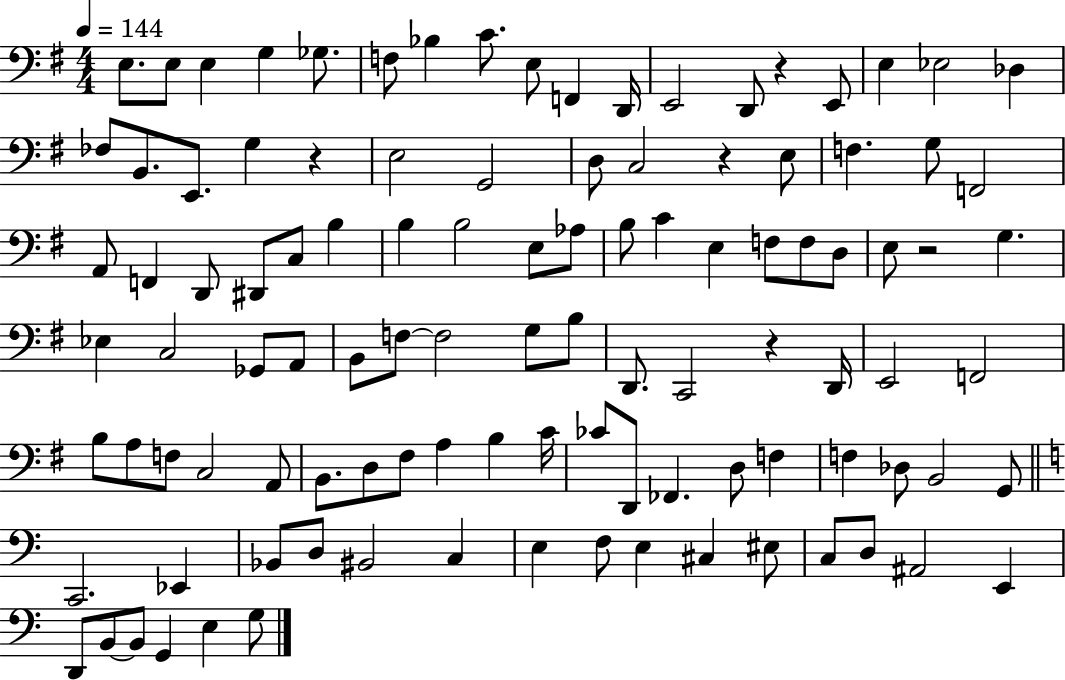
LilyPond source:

{
  \clef bass
  \numericTimeSignature
  \time 4/4
  \key g \major
  \tempo 4 = 144
  e8. e8 e4 g4 ges8. | f8 bes4 c'8. e8 f,4 d,16 | e,2 d,8 r4 e,8 | e4 ees2 des4 | \break fes8 b,8. e,8. g4 r4 | e2 g,2 | d8 c2 r4 e8 | f4. g8 f,2 | \break a,8 f,4 d,8 dis,8 c8 b4 | b4 b2 e8 aes8 | b8 c'4 e4 f8 f8 d8 | e8 r2 g4. | \break ees4 c2 ges,8 a,8 | b,8 f8~ f2 g8 b8 | d,8. c,2 r4 d,16 | e,2 f,2 | \break b8 a8 f8 c2 a,8 | b,8. d8 fis8 a4 b4 c'16 | ces'8 d,8 fes,4. d8 f4 | f4 des8 b,2 g,8 | \break \bar "||" \break \key a \minor c,2. ees,4 | bes,8 d8 bis,2 c4 | e4 f8 e4 cis4 eis8 | c8 d8 ais,2 e,4 | \break d,8 b,8~ b,8 g,4 e4 g8 | \bar "|."
}